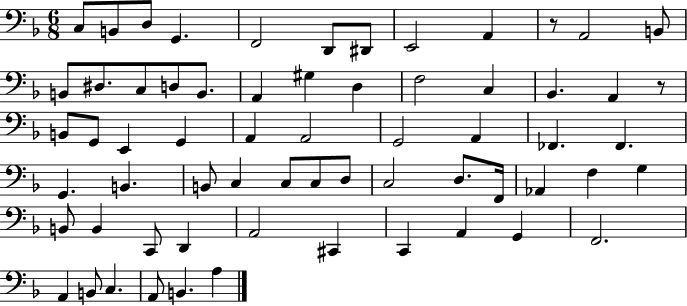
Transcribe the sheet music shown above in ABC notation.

X:1
T:
M:6/8
L:1/8
K:F clef=bass
C, =B,, D, G,,3 | F,,4 D,, ^D,, | E,,4 A,,2 | z A,,4 =B,, |
=B,, ^D,3/2 C, =D, =B,,3/2 | A,,2 ^G,2 D,2 | F,4 C,2 | B,,3 A,,2 z |
=B,, G,, E,,2 G,,2 | A,,2 A,,4 | G,,4 A,,2 | _F,,3 _F,,3 |
G,,3 =B,,3 | =B,, C,2 C, C, D, | C,4 D,3/2 F,,/2 | _A,,2 F,2 G,2 |
=B,, =B,,2 C,, D,,2 | A,,4 ^C,,2 | C,,2 A,,2 G,,2 | F,,6 |
A,,2 =B,, C,3 | A,, =B,,3 A,2 |]